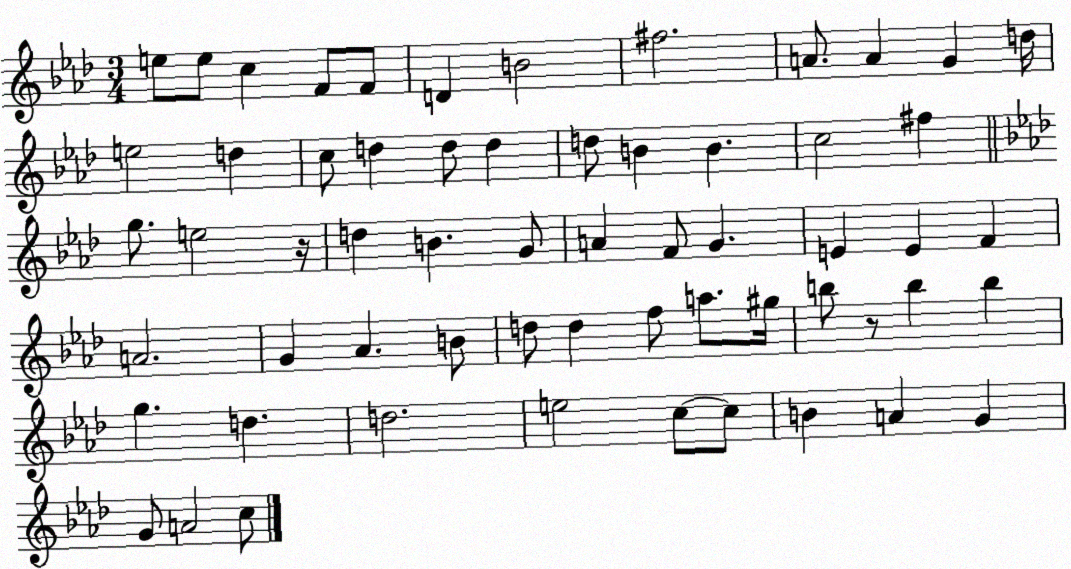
X:1
T:
M:3/4
L:1/8
K:Ab
=e =e c2 F F | =D2 =B4 | ^f6 | =A3/2 =A2 G2 =d/2 |
=e4 =d2 | c =d2 =d =d2 | =d =B2 =B3 | c4 ^f2 ||
K:Fm
g3/2 =e4 z/2 | =d2 =B3 G | =A2 F G3 | =E2 =E2 F2 |
=A6 | G2 A3 =B | =d =d2 f =a3/2 ^g/2 | =b z =b2 =b2 |
g3 =d3 | =d6 | =e4 c- c | =B2 =A2 G2 |
G =A4 c |]